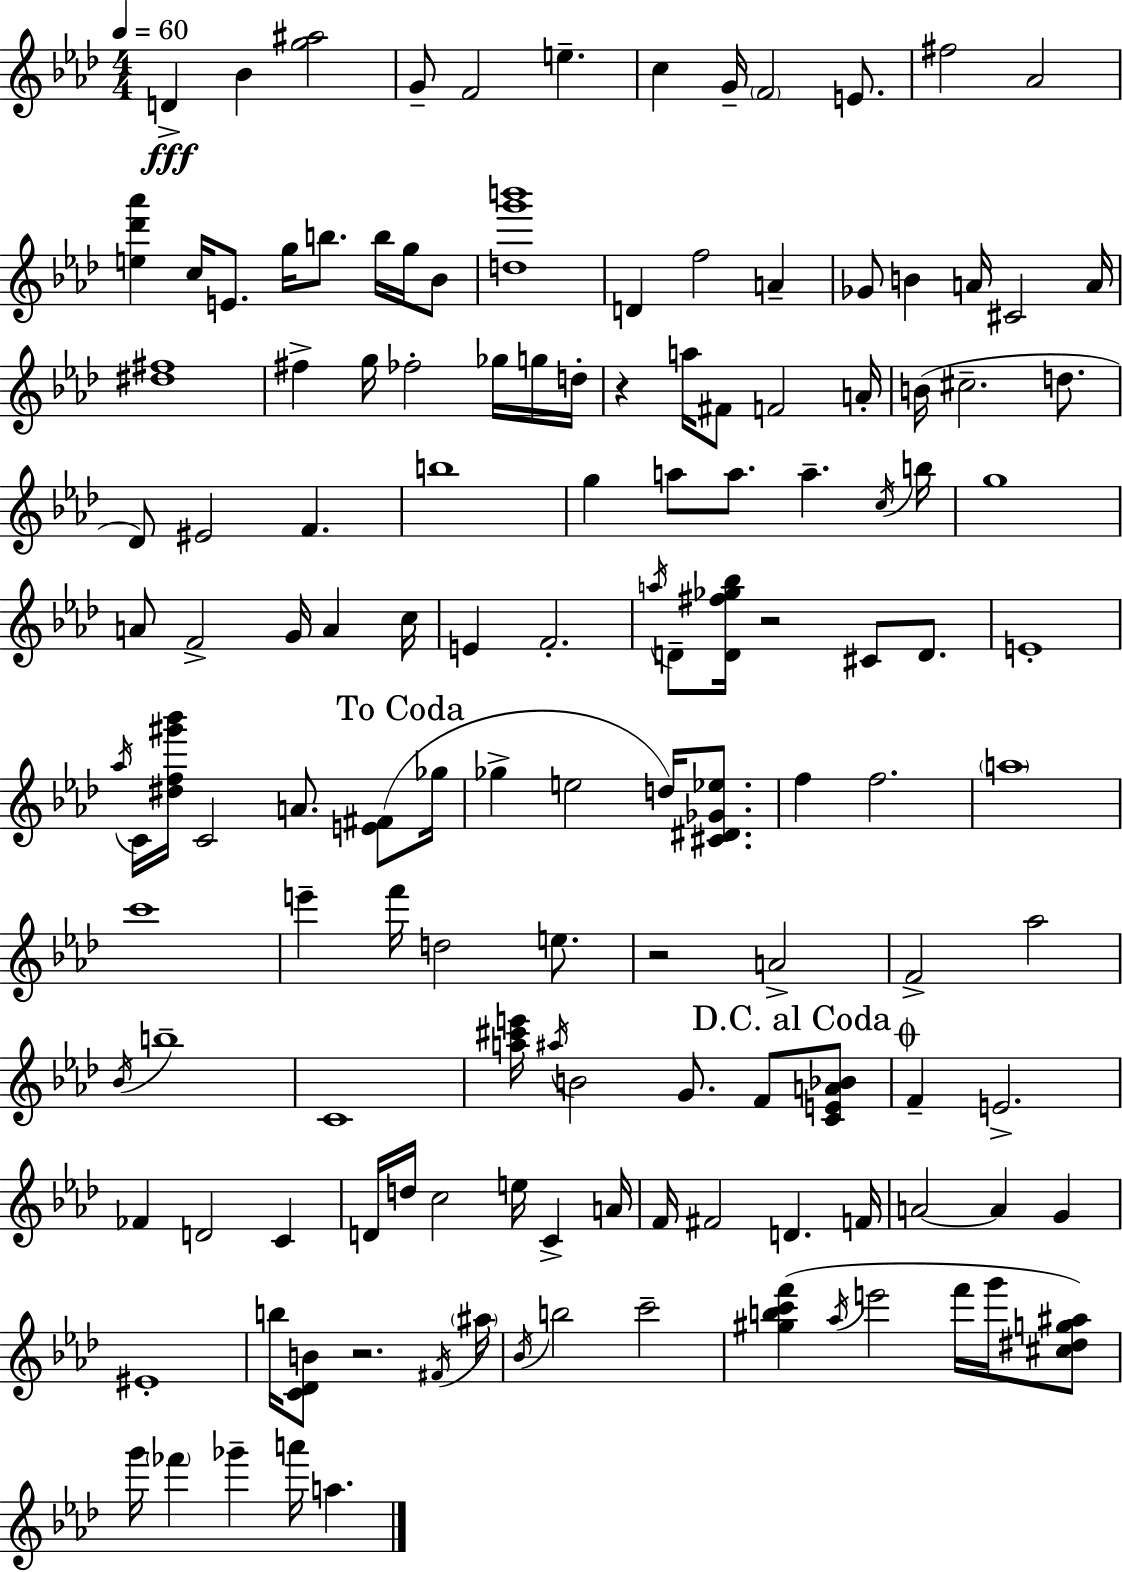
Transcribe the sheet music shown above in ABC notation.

X:1
T:
M:4/4
L:1/8
Q:1/4=60
K:Ab
!fff!!accent!=D2 B2 [g^a]4 | !tenuto!G F4 !tenuto!=e3 | c2 !tenuto!G/2 F4 =E3/2 | ^f4 A4 |
[=ed'a']2 c/2 =E3/2 g/2 =b3/2 =b/2 g/2 _B | [=dg'=b']8 | =D2 f4 !tenuto!=A2 | _G =B2 =A/2 ^C4 =A/2 |
[^d^f]8 | !accent!^f2 g/2 ._f4 _g/2 =g/2 .=d/2 | z2 =a/2 ^F =F4 .=A/2 | (=B/2 !tenuto!^c6 =d3/2 |
D) ^E4 F3 | =b8 | g2 =a =a3/2 !tenuto!=a3 {/c/2} =b/2 | g8 |
=A !accent!F4 G/2 =A2 c/2 | =E2 .F6 | {/=a/2} !tenuto!=D [=D^f_gb]/2 z4 ^C =D3/2 | .=E8 |
{/a/2} C/2 [^df^g'b']/2 C4 =A3/2 ([=E^F] _g/2 "^To Coda"| !accent!_g2 =e4 =d/2) [^C^D_G_e]3/2 | f2 f6 | =a8 |
c'8 | !tenuto!=e'2 f'/2 =d4 =e3/2 | z4 !accent!=A4 | !accent!F4 a4 |
{/B/2} !tenuto!=b8 | C8 | [=a^c'=e']/2 {/^a/2} =B4 G3/2 F [=C=E=A_B] "^D.C. al Coda"| !coda!!tenuto!F2 !accent!=E6 |
_F2 =D4 C2 | =D/2 =d/2 c4 =e/2 !accent!C2 =A/2 | F/2 ^F4 =D3 =F/2 | =A4- =A2 G2 |
.^E8 | =b/2 [CD=B] z6 {/^F/2} ^a/2 | {/B/2} =b4 !tenuto!c'4 | ([^g=bc'f']2 {/a/2} =e'4 f'/2 =g'/2 [^c^d=g^a]) |
g'/2 _f'2 !tenuto!_g'2 =a'/2 =a3 |]